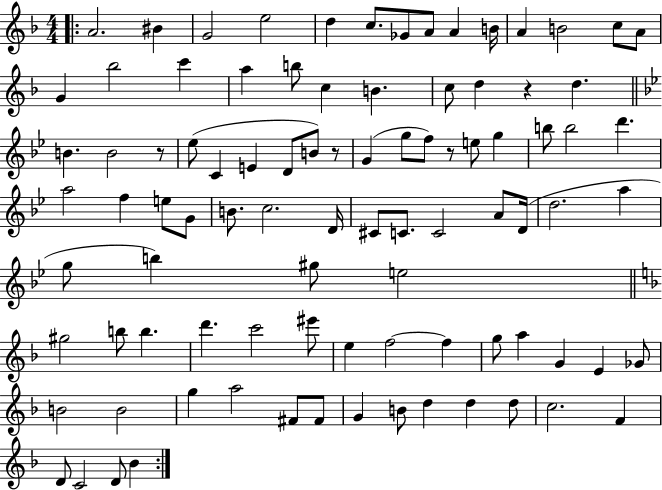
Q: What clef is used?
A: treble